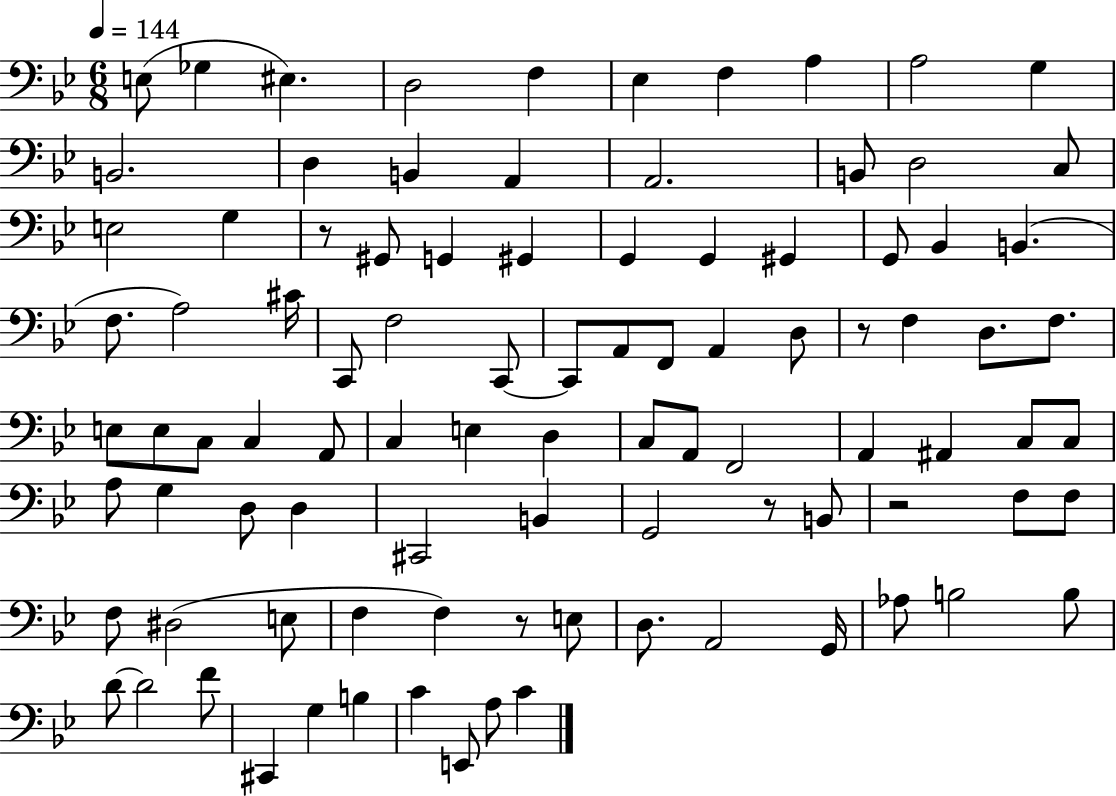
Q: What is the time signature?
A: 6/8